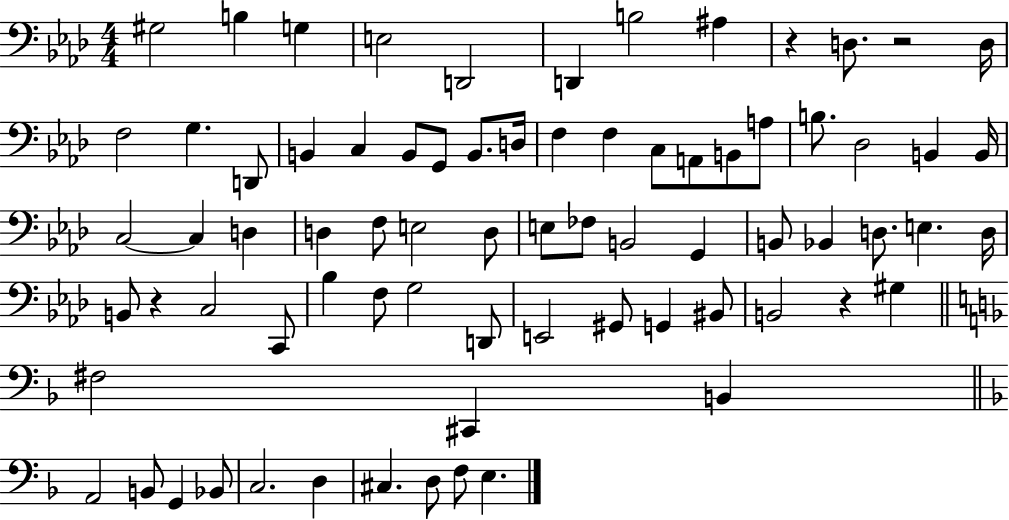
{
  \clef bass
  \numericTimeSignature
  \time 4/4
  \key aes \major
  gis2 b4 g4 | e2 d,2 | d,4 b2 ais4 | r4 d8. r2 d16 | \break f2 g4. d,8 | b,4 c4 b,8 g,8 b,8. d16 | f4 f4 c8 a,8 b,8 a8 | b8. des2 b,4 b,16 | \break c2~ c4 d4 | d4 f8 e2 d8 | e8 fes8 b,2 g,4 | b,8 bes,4 d8. e4. d16 | \break b,8 r4 c2 c,8 | bes4 f8 g2 d,8 | e,2 gis,8 g,4 bis,8 | b,2 r4 gis4 | \break \bar "||" \break \key d \minor fis2 cis,4 b,4 | \bar "||" \break \key d \minor a,2 b,8 g,4 bes,8 | c2. d4 | cis4. d8 f8 e4. | \bar "|."
}